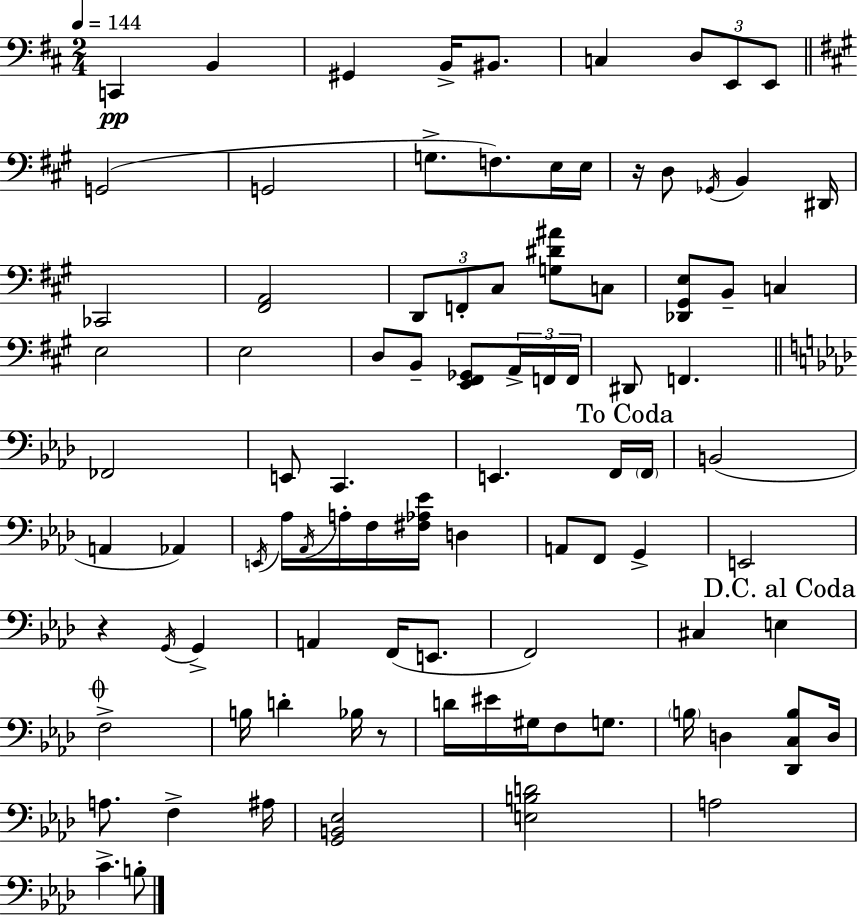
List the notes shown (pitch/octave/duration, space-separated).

C2/q B2/q G#2/q B2/s B#2/e. C3/q 3(D3/e E2/e E2/e) G2/h G2/h G3/e. F3/e. E3/s E3/s R/s D3/e {Gb2/s} B2/q D#2/s Cb2/h [F#2,A2]/h 3(D2/e F2/e C#3/e) [G3,D#4,A#4]/e C3/e [Db2,G#2,E3]/e B2/e C3/q E3/h E3/h D3/e B2/e [E2,F#2,Gb2]/e 3(A2/s F2/s F2/s) D#2/e F2/q. Fb2/h E2/e C2/q. E2/q. F2/s F2/s B2/h A2/q Ab2/q {E2/s} Ab3/s {Ab2/s} A3/s F3/s [F#3,Ab3,Eb4]/s D3/q A2/e F2/e G2/q E2/h R/q {G2/s} G2/q A2/q F2/s E2/e. F2/h C#3/q E3/q F3/h B3/s D4/q Bb3/s R/e D4/s E#4/s G#3/s F3/e G3/e. B3/s D3/q [Db2,C3,B3]/e D3/s A3/e. F3/q A#3/s [G2,B2,Eb3]/h [E3,B3,D4]/h A3/h C4/q. B3/e